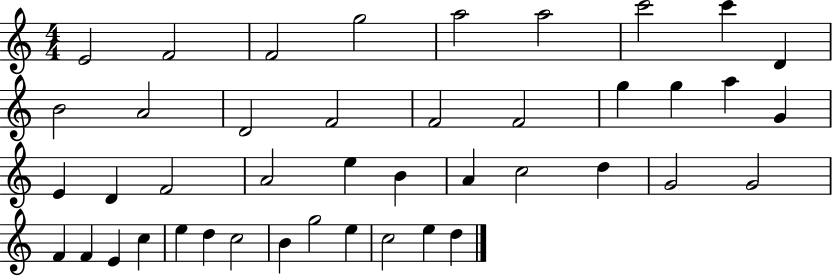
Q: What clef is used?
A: treble